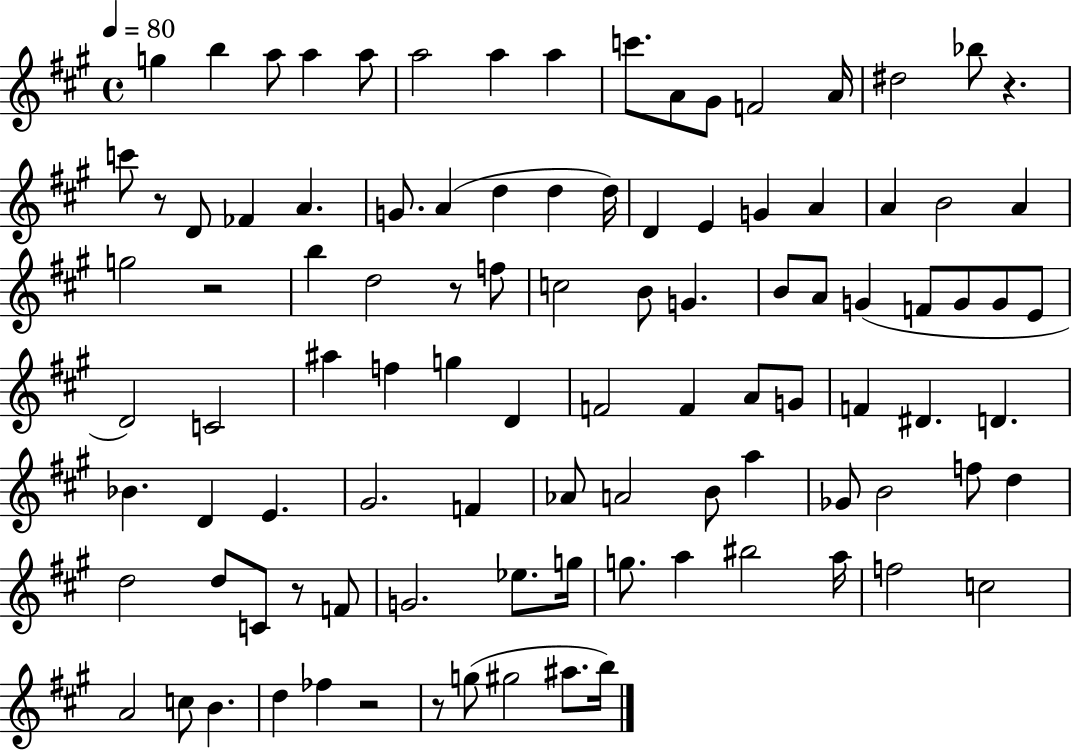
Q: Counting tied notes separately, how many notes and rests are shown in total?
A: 100